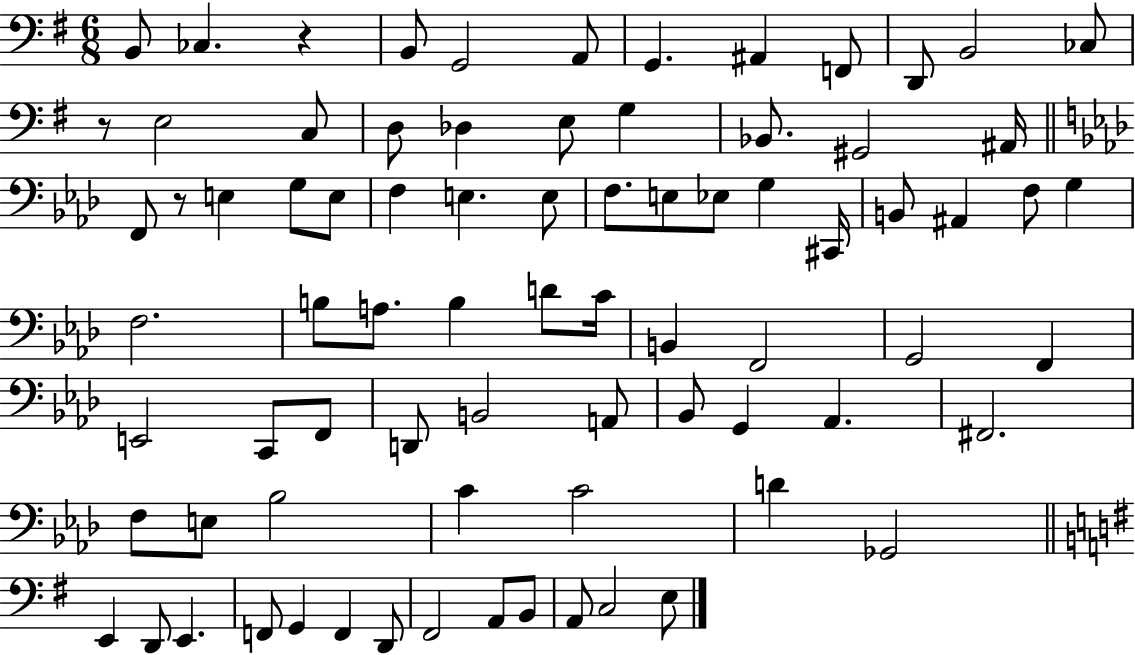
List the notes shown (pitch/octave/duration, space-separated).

B2/e Cb3/q. R/q B2/e G2/h A2/e G2/q. A#2/q F2/e D2/e B2/h Cb3/e R/e E3/h C3/e D3/e Db3/q E3/e G3/q Bb2/e. G#2/h A#2/s F2/e R/e E3/q G3/e E3/e F3/q E3/q. E3/e F3/e. E3/e Eb3/e G3/q C#2/s B2/e A#2/q F3/e G3/q F3/h. B3/e A3/e. B3/q D4/e C4/s B2/q F2/h G2/h F2/q E2/h C2/e F2/e D2/e B2/h A2/e Bb2/e G2/q Ab2/q. F#2/h. F3/e E3/e Bb3/h C4/q C4/h D4/q Gb2/h E2/q D2/e E2/q. F2/e G2/q F2/q D2/e F#2/h A2/e B2/e A2/e C3/h E3/e